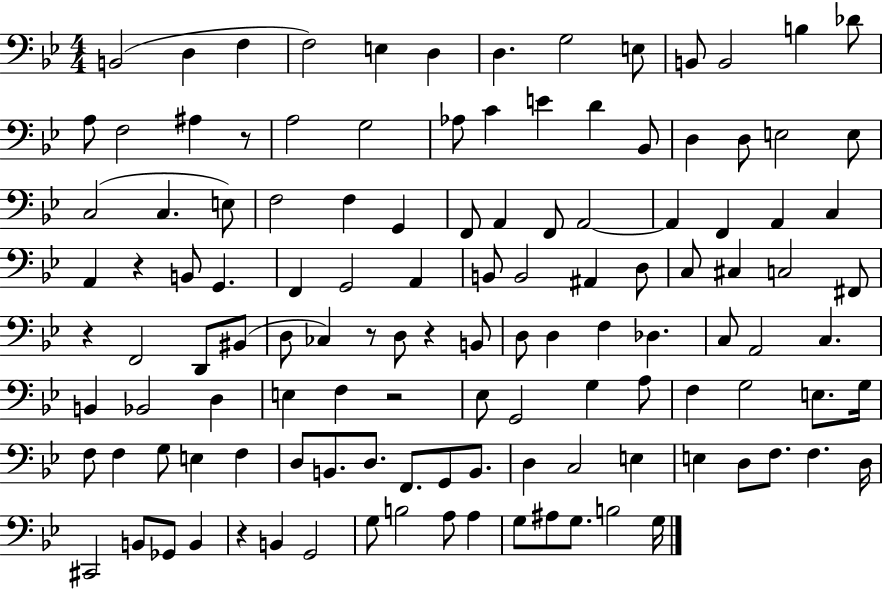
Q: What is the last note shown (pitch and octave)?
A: G3